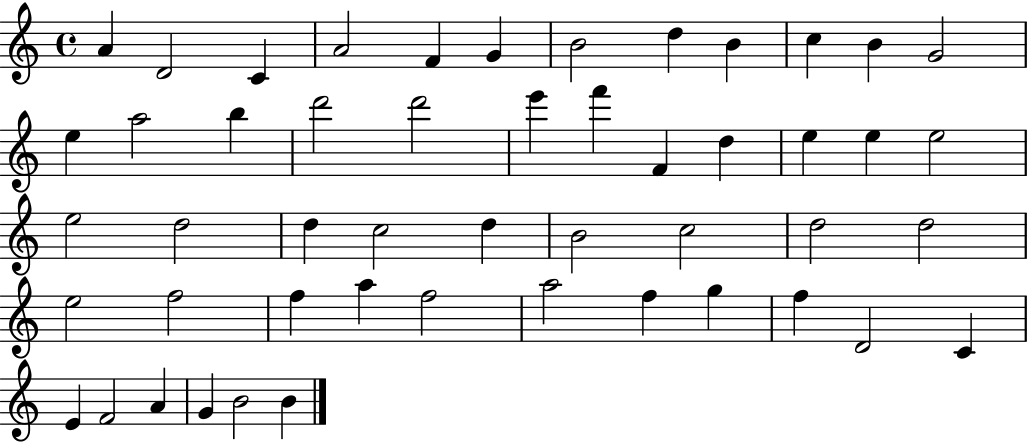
{
  \clef treble
  \time 4/4
  \defaultTimeSignature
  \key c \major
  a'4 d'2 c'4 | a'2 f'4 g'4 | b'2 d''4 b'4 | c''4 b'4 g'2 | \break e''4 a''2 b''4 | d'''2 d'''2 | e'''4 f'''4 f'4 d''4 | e''4 e''4 e''2 | \break e''2 d''2 | d''4 c''2 d''4 | b'2 c''2 | d''2 d''2 | \break e''2 f''2 | f''4 a''4 f''2 | a''2 f''4 g''4 | f''4 d'2 c'4 | \break e'4 f'2 a'4 | g'4 b'2 b'4 | \bar "|."
}